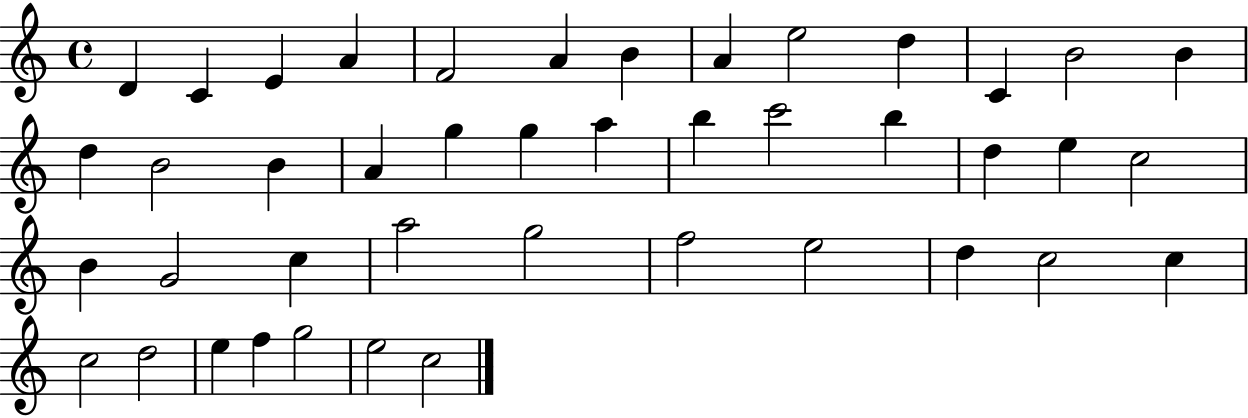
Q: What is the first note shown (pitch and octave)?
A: D4